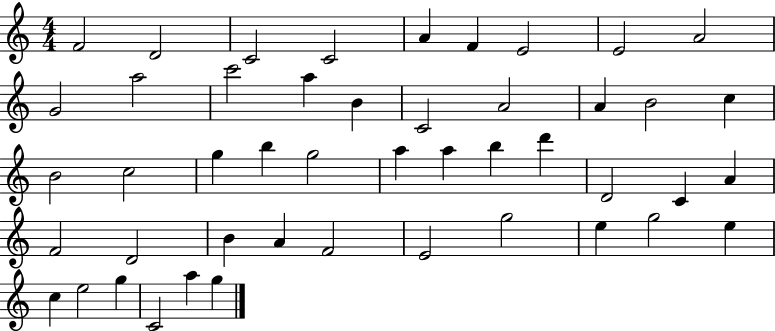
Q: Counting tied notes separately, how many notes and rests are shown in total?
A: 47